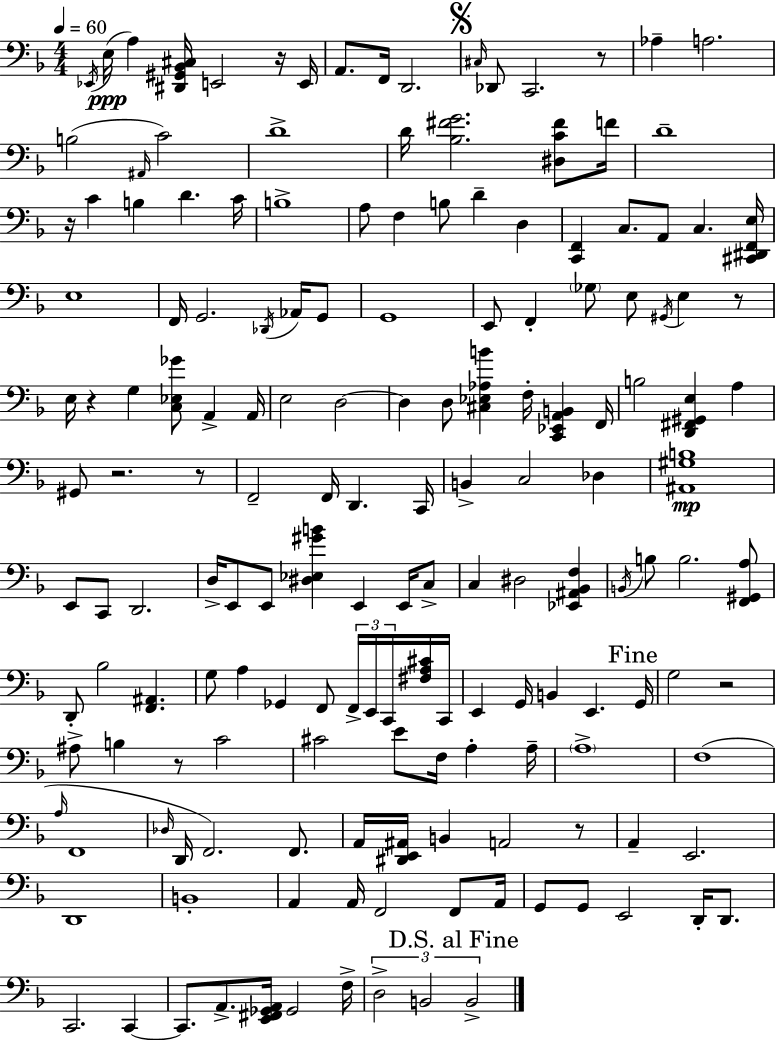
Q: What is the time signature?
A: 4/4